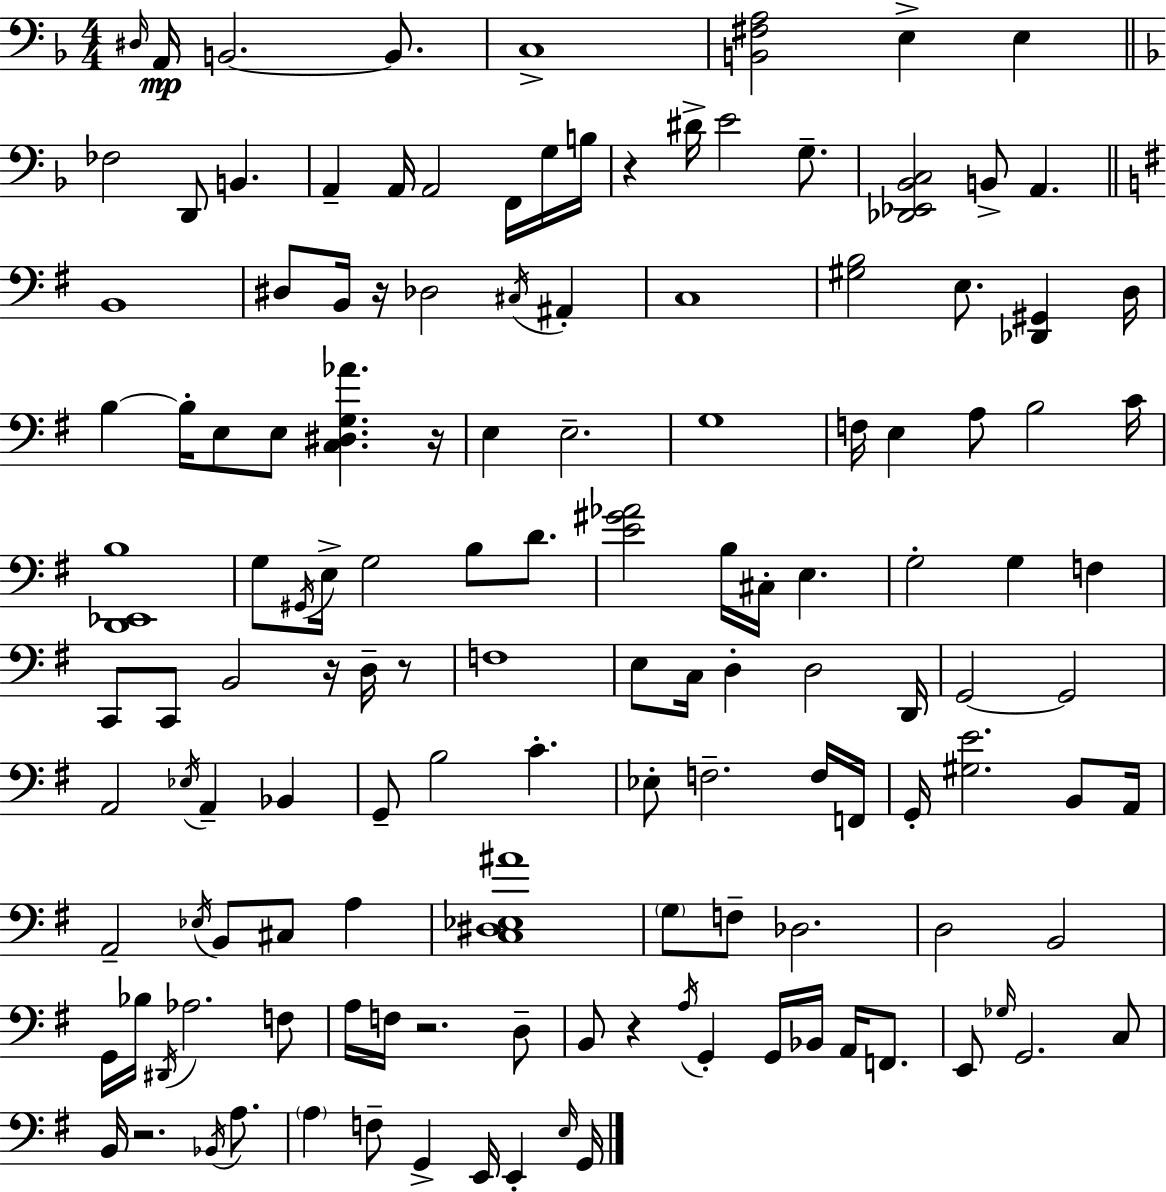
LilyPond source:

{
  \clef bass
  \numericTimeSignature
  \time 4/4
  \key f \major
  \grace { dis16 }\mp a,16 b,2.~ b,8. | c1-> | <b, fis a>2 e4-> e4 | \bar "||" \break \key d \minor fes2 d,8 b,4. | a,4-- a,16 a,2 f,16 g16 b16 | r4 dis'16-> e'2 g8.-- | <des, ees, bes, c>2 b,8-> a,4. | \break \bar "||" \break \key e \minor b,1 | dis8 b,16 r16 des2 \acciaccatura { cis16 } ais,4-. | c1 | <gis b>2 e8. <des, gis,>4 d16 | \break b4~ b16-. e8 e8 <c dis g aes'>4. r16 | e4 e2.-- | g1 | f16 e4 a8 b2 c'16 | \break <d, ees, b>1 | g8 \acciaccatura { gis,16 } e16-> g2 b8 d'8. | <e' gis' aes'>2 b16 cis16-. e4. | g2-. g4 f4 | \break c,8 c,8 b,2 r16 d16-- r8 | f1 | e8 c16 d4-. d2 d,16 | g,2~ g,2 | \break a,2 \acciaccatura { ees16 } a,4-- bes,4 | g,8-- b2 c'4.-. | ees8-. f2.-- f16 f,16 | g,16-. <gis e'>2. b,8 a,16 | \break a,2-- \acciaccatura { ees16 } b,8 cis8 a4 | <c dis ees ais'>1 | \parenthesize g8 f8-- des2. | d2 b,2 | \break g,16 bes16 \acciaccatura { dis,16 } aes2. f8 | a16 f16 r2. d8-- | b,8 r4 \acciaccatura { a16 } g,4-. g,16 bes,16 a,16 f,8. | e,8 \grace { ges16 } g,2. c8 | \break b,16 r2. \acciaccatura { bes,16 } a8. | \parenthesize a4 f8-- g,4-> e,16 e,4-. \grace { e16 } g,16 | \bar "|."
}